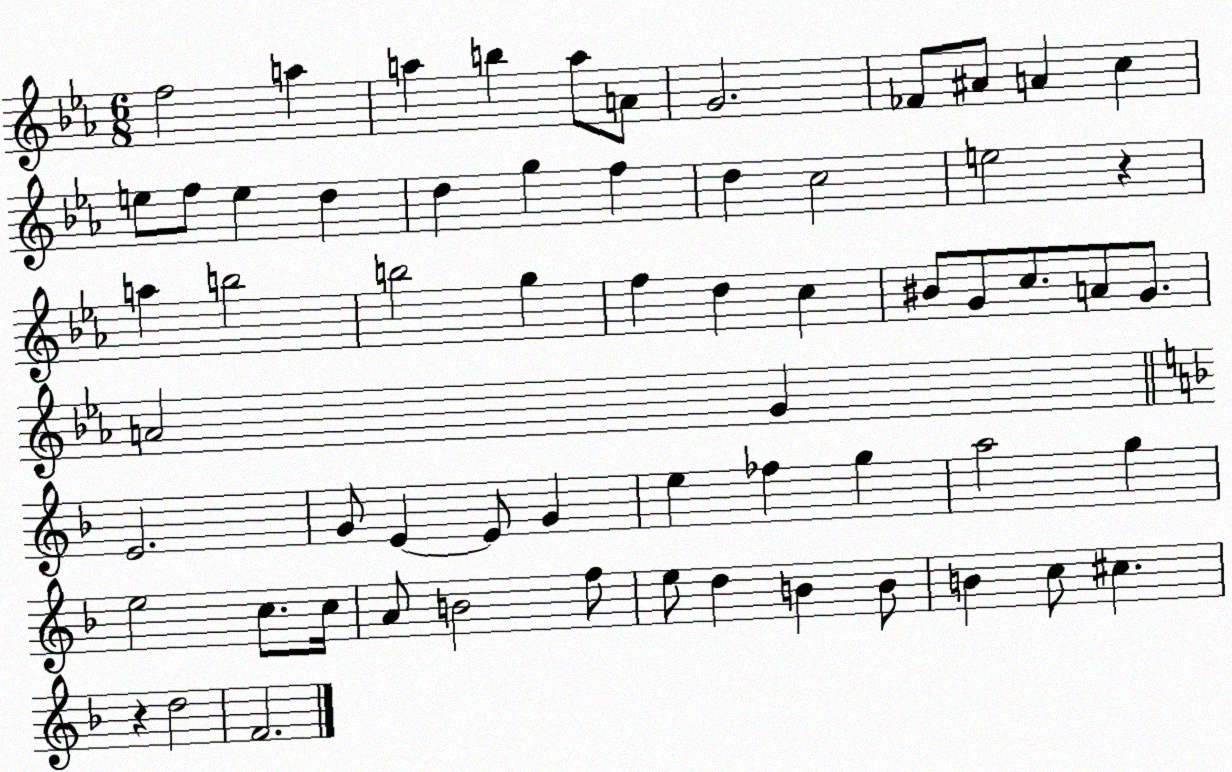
X:1
T:
M:6/8
L:1/8
K:Eb
f4 =a2 | =a2 =b2 =a =A | G6 | _F ^A =A2 c2 |
=e f =e2 d2 | d2 g2 f2 | d2 c4 | =e4 z2 |
=a2 =b4 | =b4 g2 | f2 d2 c2 | ^B G c3/2 =A G3/2 |
=A4 G2 ||
K:F
E6 | G E2- E G2 | e2 _f2 g2 | a4 g2 |
e4 c3/2 c/2 | A =B4 f | e d2 =B2 =B | =B2 c ^c3 |
z2 d4 | F6 |]